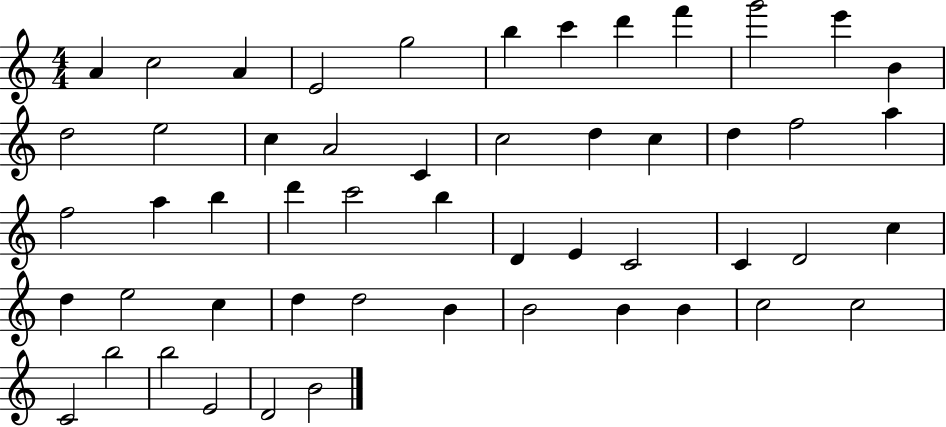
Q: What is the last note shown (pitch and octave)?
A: B4